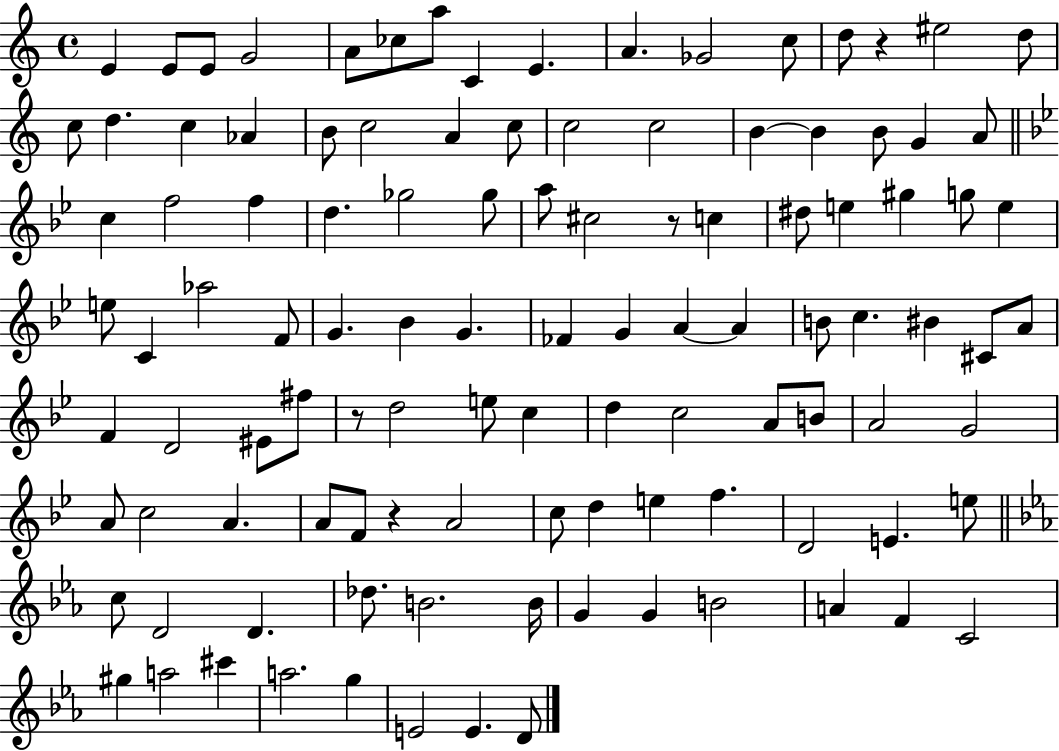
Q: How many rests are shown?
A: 4